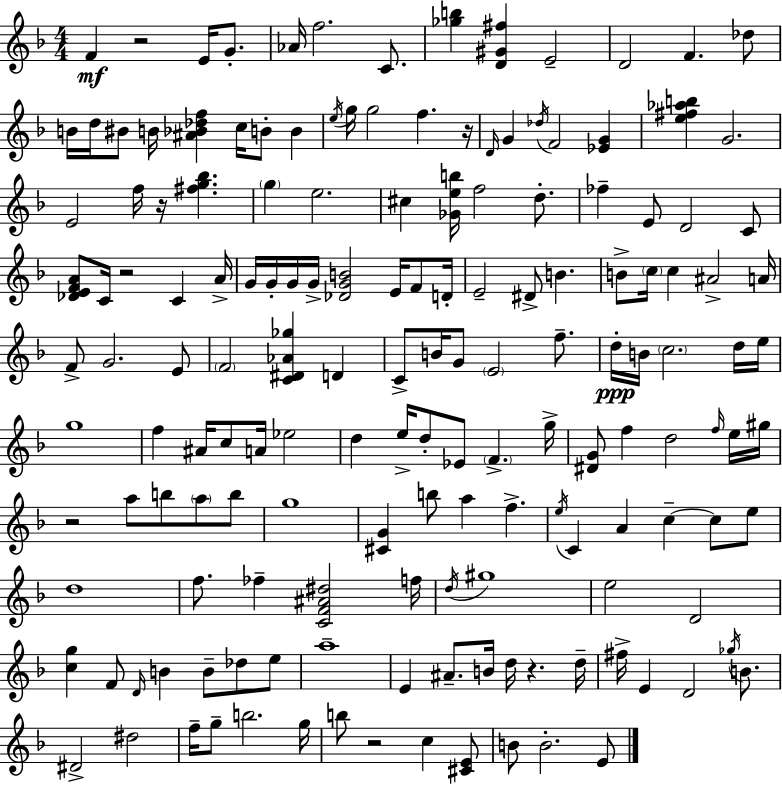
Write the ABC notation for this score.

X:1
T:
M:4/4
L:1/8
K:Dm
!mf!F2 z4 E/2 .G3/2 | _A/2 f6 C3/2 | [_g=b]2 [D^G^f]2 !tenuto!E4 | D4 F3 _d |
=B/2 d/2 ^B =B/2 [^A_B_df]2 c/2 .=B =B2 | {/e/2} g/2 g4 f3 z/2 | {D/2} G2 {/_d/2} F4 [_EG]2 | [e^f_a=b]2 G6 |
E4 f/2 z/2 [^fgb]3 | g2 e6 | ^c2 [_Ge=b]/2 f4 .d3/2 | !tenuto!_f2 E D4 C |
[_DEFA] C/2 z4 C2 !accent!A/2 | G/2 .G/2 G/2 !accent!G/2 [_DG=B]4 E/2 F .=D/2 | !tenuto!E4 !accent!^D =B3 | !accent!=B c/2 c2 !accent!^A4 =A/2 |
!accent!F G6 E | F4 [C^D_A_g]2 =D2 | !accent!C =B/2 G E4 !tenuto!f3/2 | !ppp!.d/2 =B/2 c6 d/2 e/2 |
g8 | f2 ^A/2 c =A/2 _e4 | d2 !accent!e/2 .d _E !accent!F3 !accent!g/2 | [^DG] f2 =d4 {f/2} e/2 ^g/2 |
z4 a =b a =b | g8 | [^CG]2 =b a2 !accent!f3 | {/e/2} C2 A2 !tenuto!c2- c e |
d8 | f3/2 !tenuto!_f2 [C=F^A^d]4 =f/2 | {/d/2} ^g8 | e4 D4 |
[cg]2 F {D/2} =B2 !tenuto!=B _d e | !tenuto!a8 | E2 !tenuto!^A3/2 =B/2 d/2 z3 !tenuto!d/2 | !accent!^f/2 E2 D4 {/_g/2} =B3/2 |
!accent!^D4 ^d4 | !tenuto!f/2 !tenuto!g =b6 g/2 | =b z4 c2 [^CE] | =B .=B6 E |]